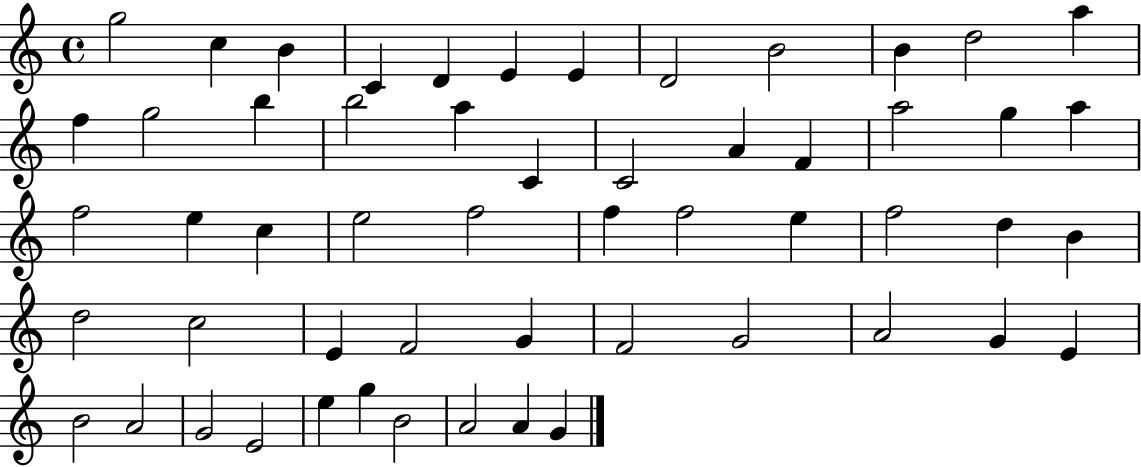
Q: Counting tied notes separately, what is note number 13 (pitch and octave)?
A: F5